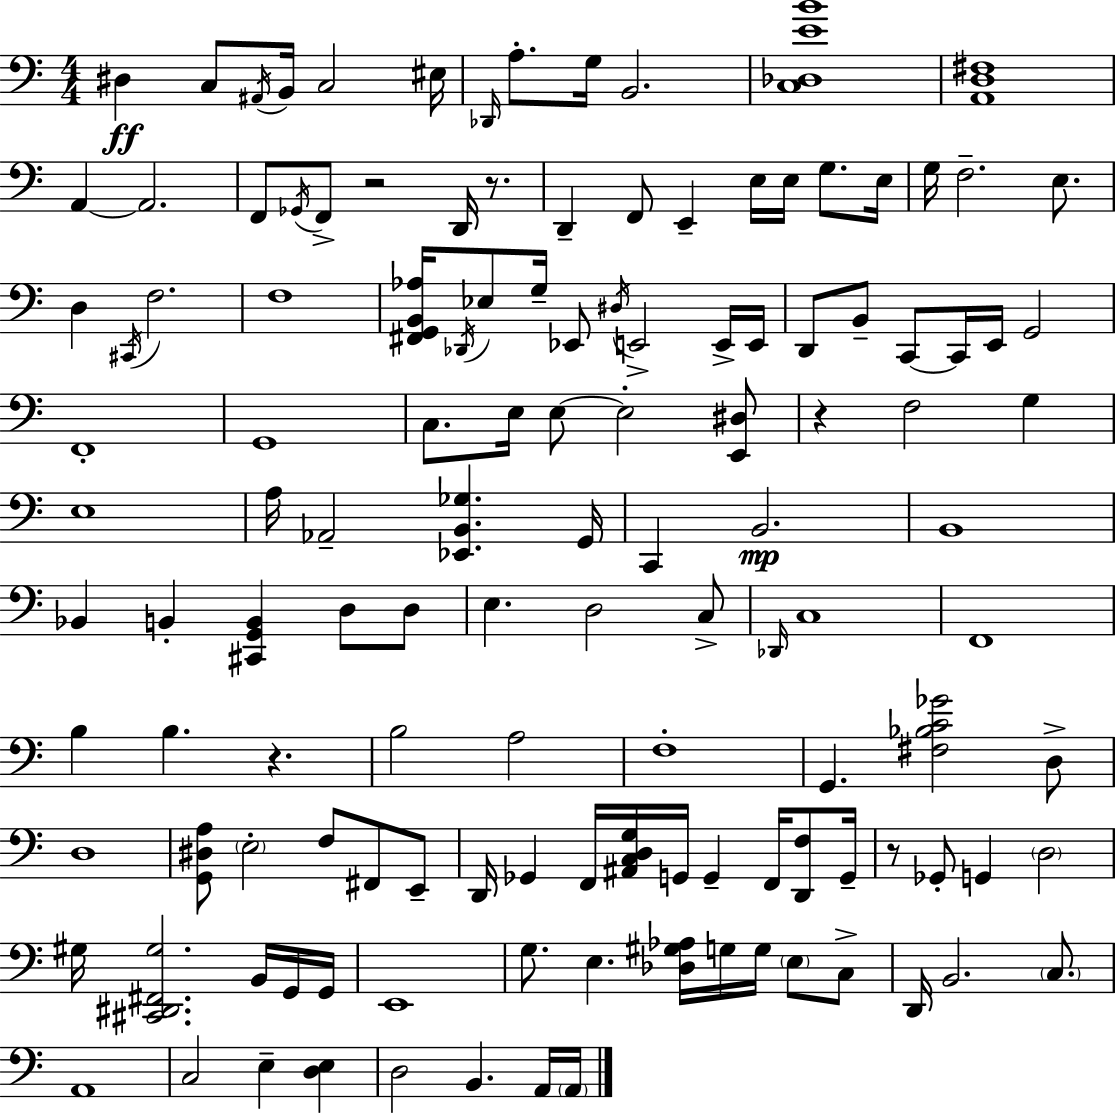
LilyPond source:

{
  \clef bass
  \numericTimeSignature
  \time 4/4
  \key c \major
  dis4\ff c8 \acciaccatura { ais,16 } b,16 c2 eis16 | \grace { des,16 } a8.-. g16 b,2. | <c des e' b'>1 | <a, d fis>1 | \break a,4~ a,2. | f,8 \acciaccatura { ges,16 } f,8-> r2 d,16 r8. | d,4-- f,8 e,4-- e16 e16 g8. e16 | g16 f2.-- e8. | \break d4 \acciaccatura { cis,16 } f2. | f1 | <fis, g, b, aes>16 \acciaccatura { des,16 } ees8 g16-- ees,8 \acciaccatura { dis16 } e,2-> e,16-> e,16 | d,8 b,8-- c,8~ c,16 e,16 g,2 | \break f,1-. | g,1 | c8. e16 e8~ e2-. <e, dis>8 | r4 f2 g4 | \break e1 | a16 aes,2-- <ees, b, ges>4. g,16 | c,4 b,2.\mp | b,1 | \break bes,4 b,4-. <cis, g, b,>4 d8 d8 | e4. d2 c8-> | \grace { des,16 } c1 | f,1 | \break b4 b4. r4. | b2 a2 | f1-. | g,4. <fis bes c' ges'>2 d8-> | \break d1 | <g, dis a>8 \parenthesize e2-. f8 fis,8 e,8-- | d,16 ges,4 f,16 <ais, c d g>16 g,16 g,4-- f,16 <d, f>8 g,16-- | r8 ges,8-. g,4 \parenthesize d2 | \break gis16 <cis, dis, fis, gis>2. b,16 g,16 g,16 | e,1 | g8. e4. <des gis aes>16 g16 g16 \parenthesize e8 c8-> | d,16 b,2. \parenthesize c8. | \break a,1 | c2 e4-- <d e>4 | d2 b,4. a,16 \parenthesize a,16 | \bar "|."
}